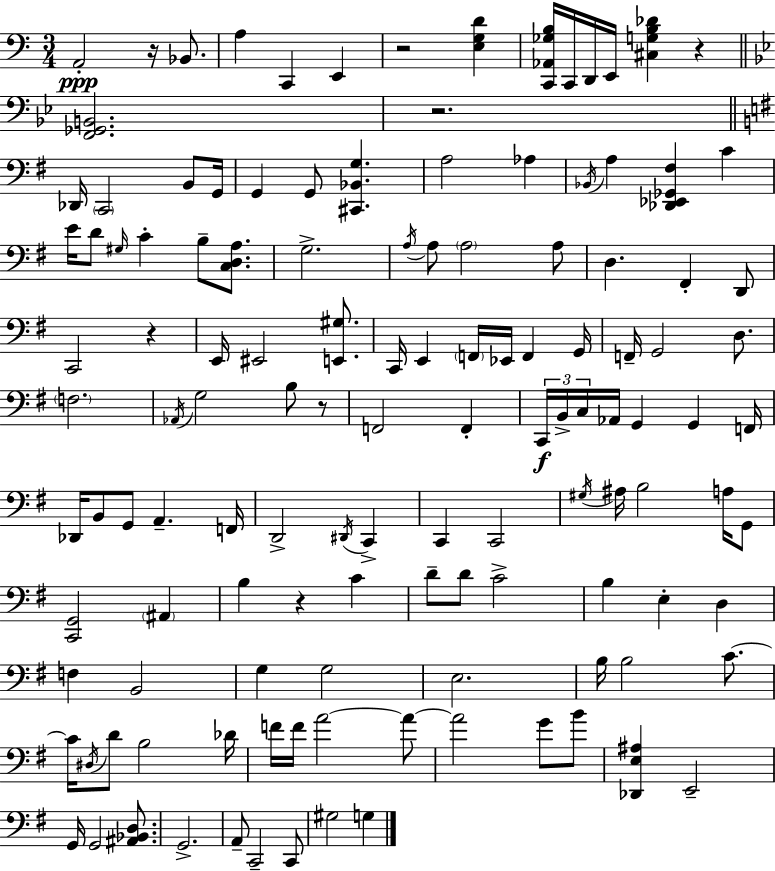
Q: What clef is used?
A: bass